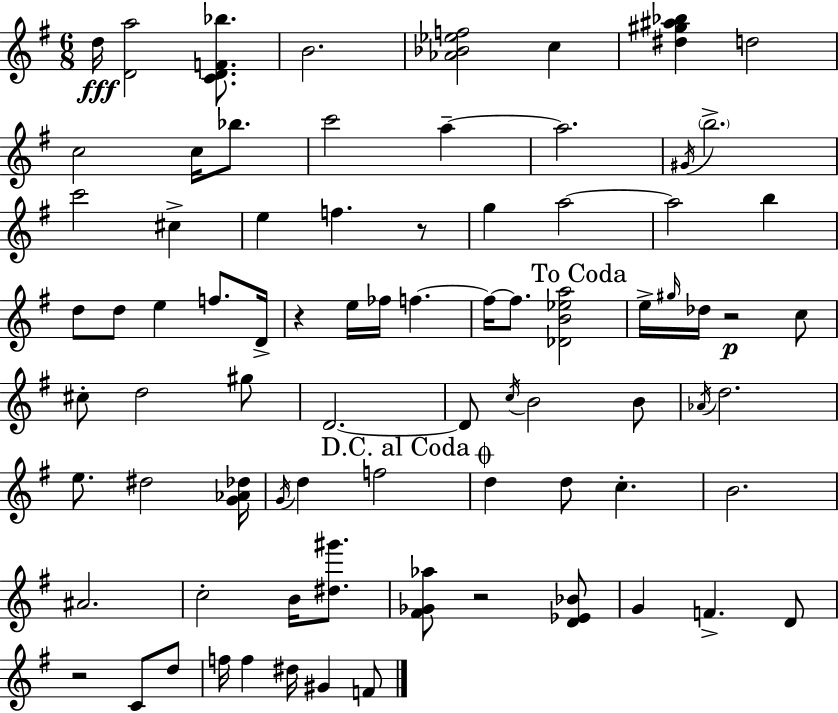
D5/s [D4,A5]/h [C4,D4,F4,Bb5]/e. B4/h. [Ab4,Bb4,Eb5,F5]/h C5/q [D#5,G#5,A#5,Bb5]/q D5/h C5/h C5/s Bb5/e. C6/h A5/q A5/h. {G#4/s} B5/h. C6/h C#5/q E5/q F5/q. R/e G5/q A5/h A5/h B5/q D5/e D5/e E5/q F5/e. D4/s R/q E5/s Fb5/s F5/q. F5/s F5/e. [Db4,B4,Eb5,A5]/h E5/s {G#5/s} Db5/s R/h C5/e C#5/e D5/h G#5/e D4/h. D4/e {C5/s} B4/h B4/e {Ab4/s} D5/h. E5/e. D#5/h [G4,Ab4,Db5]/s {G4/s} D5/q F5/h D5/q D5/e C5/q. B4/h. A#4/h. C5/h B4/s [D#5,G#6]/e. [F#4,Gb4,Ab5]/e R/h [D4,Eb4,Bb4]/e G4/q F4/q. D4/e R/h C4/e D5/e F5/s F5/q D#5/s G#4/q F4/e